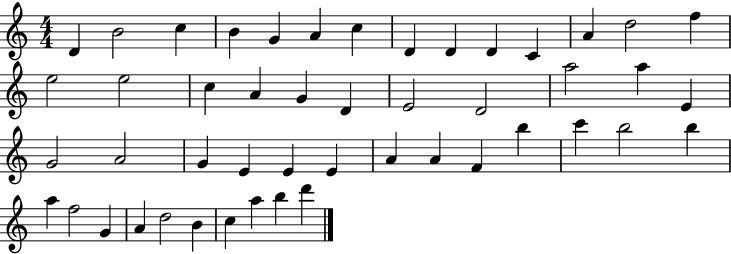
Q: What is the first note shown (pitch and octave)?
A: D4